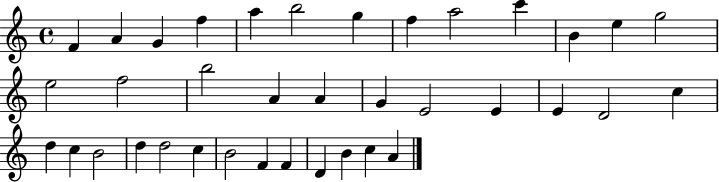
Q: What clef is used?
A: treble